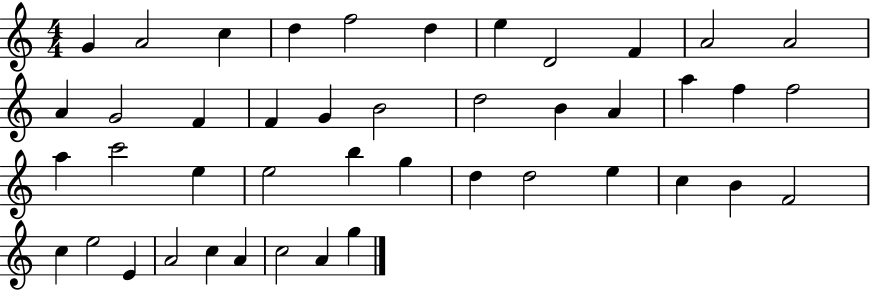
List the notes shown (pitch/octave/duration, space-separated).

G4/q A4/h C5/q D5/q F5/h D5/q E5/q D4/h F4/q A4/h A4/h A4/q G4/h F4/q F4/q G4/q B4/h D5/h B4/q A4/q A5/q F5/q F5/h A5/q C6/h E5/q E5/h B5/q G5/q D5/q D5/h E5/q C5/q B4/q F4/h C5/q E5/h E4/q A4/h C5/q A4/q C5/h A4/q G5/q